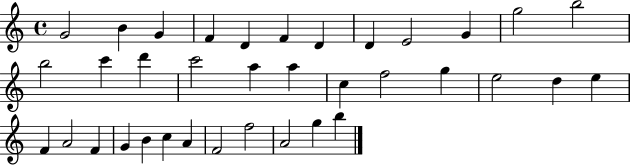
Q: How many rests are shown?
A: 0